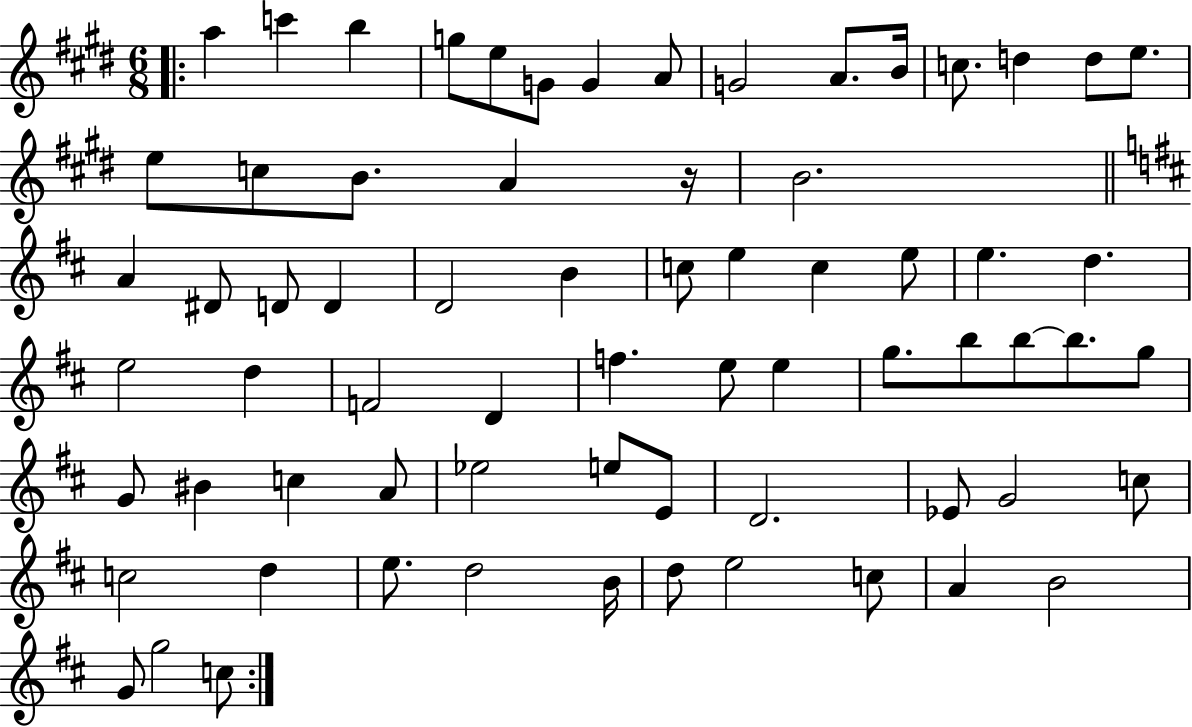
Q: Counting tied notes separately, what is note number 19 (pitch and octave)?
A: A4